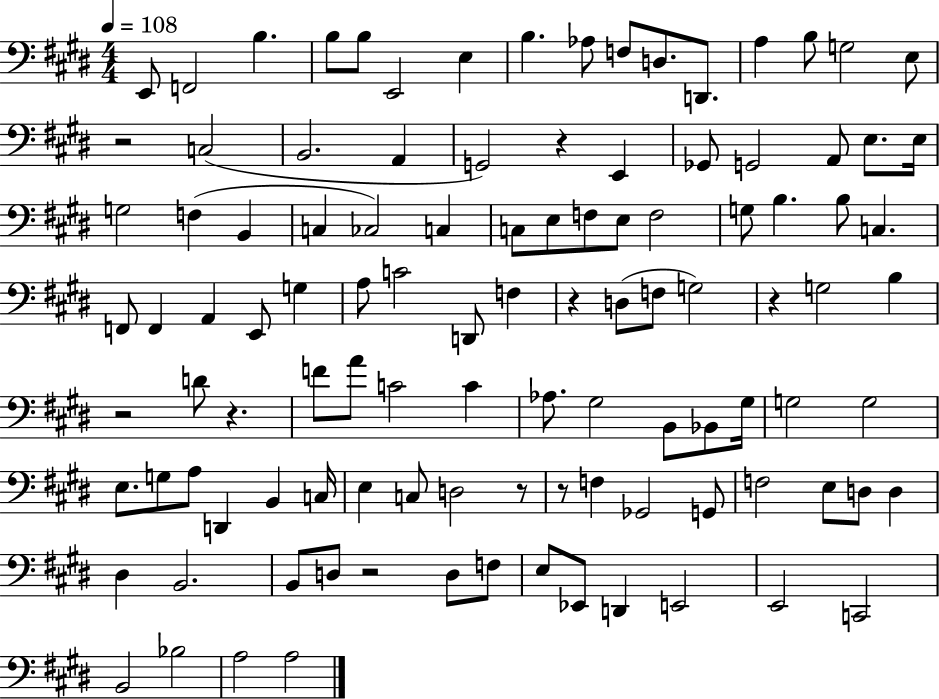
{
  \clef bass
  \numericTimeSignature
  \time 4/4
  \key e \major
  \tempo 4 = 108
  e,8 f,2 b4. | b8 b8 e,2 e4 | b4. aes8 f8 d8. d,8. | a4 b8 g2 e8 | \break r2 c2( | b,2. a,4 | g,2) r4 e,4 | ges,8 g,2 a,8 e8. e16 | \break g2 f4( b,4 | c4 ces2) c4 | c8 e8 f8 e8 f2 | g8 b4. b8 c4. | \break f,8 f,4 a,4 e,8 g4 | a8 c'2 d,8 f4 | r4 d8( f8 g2) | r4 g2 b4 | \break r2 d'8 r4. | f'8 a'8 c'2 c'4 | aes8. gis2 b,8 bes,8 gis16 | g2 g2 | \break e8. g8 a8 d,4 b,4 c16 | e4 c8 d2 r8 | r8 f4 ges,2 g,8 | f2 e8 d8 d4 | \break dis4 b,2. | b,8 d8 r2 d8 f8 | e8 ees,8 d,4 e,2 | e,2 c,2 | \break b,2 bes2 | a2 a2 | \bar "|."
}